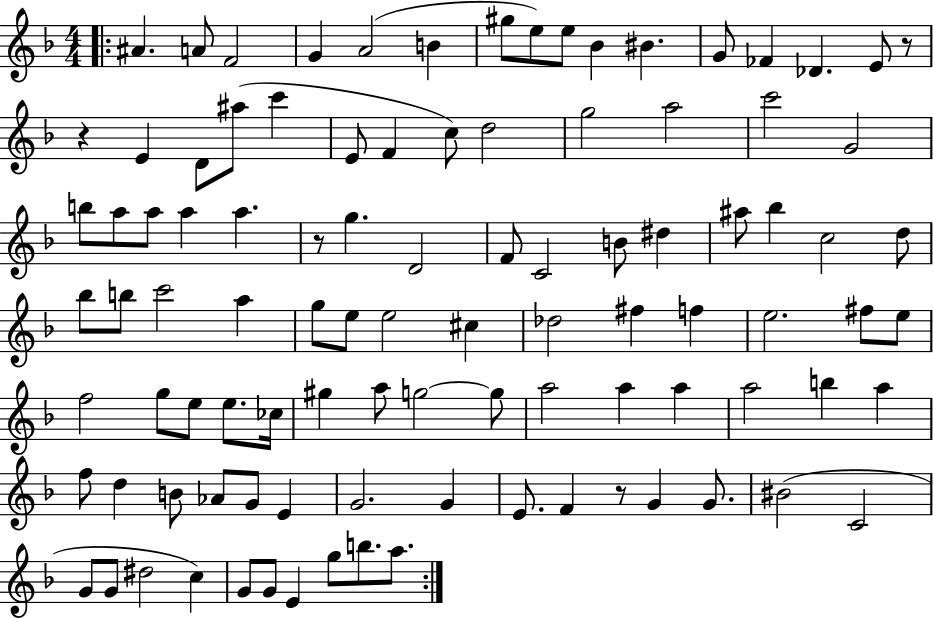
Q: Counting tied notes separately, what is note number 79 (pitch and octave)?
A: G4